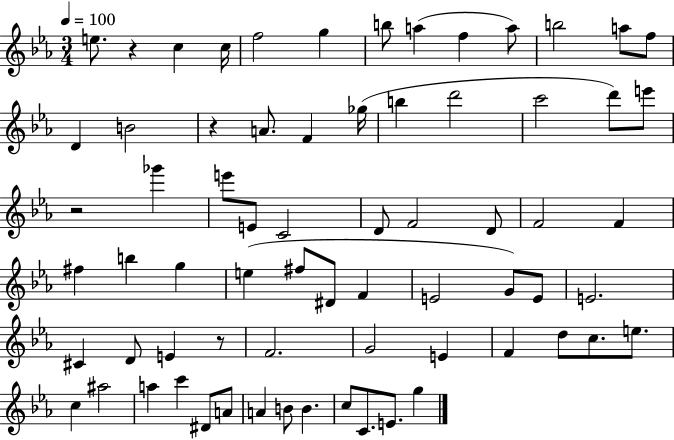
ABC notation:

X:1
T:
M:3/4
L:1/8
Q:1/4=100
K:Eb
=e3/2 z2 c2 c/2 | f4 g2 | =b (=a2 f2 =a) | =b4 =a f |
D2 =B4 | z2 =A3/2 F2 (_g/2 | =b2 d'4 | c'4 d') =e' |
z4 _g'2 | =e' =E C4 | D F4 D | F4 F2 |
^f2 =b2 g2 | (=e2 ^f ^D =F2 | =E4 G) =E | =E6 |
^C2 D =E2 z | F6 | G4 =E2 | F2 d c3/2 =e3/2 |
c2 ^a4 | =a2 c'2 ^D =A | =A2 =B =B3 | c C3/2 =E3/2 g2 |]